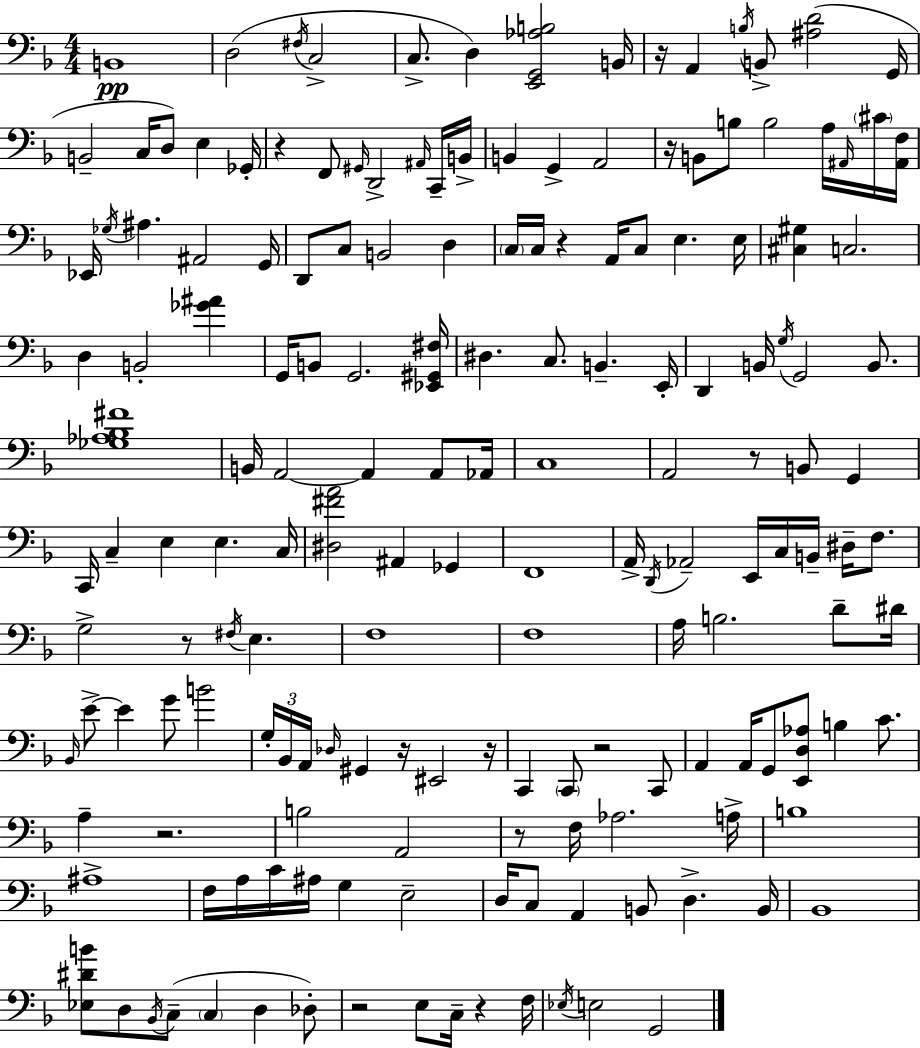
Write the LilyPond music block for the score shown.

{
  \clef bass
  \numericTimeSignature
  \time 4/4
  \key d \minor
  b,1\pp | d2( \acciaccatura { fis16 } c2-> | c8.-> d4) <e, g, aes b>2 b,16 | r16 a,4 \acciaccatura { b16 } b,8-> <ais d'>2( g,16 | \break b,2-- c16 d8) e4 ges,16-. | r4 f,8 \grace { gis,16 } d,2-> \grace { ais,16 } c,16-- b,16-> | b,4 g,4-> a,2 | r16 b,8 b8 b2 a16 \grace { ais,16 } \parenthesize cis'16 <ais, f>16 | \break ees,16 \acciaccatura { ges16 } ais4. ais,2 g,16 | d,8 c8 b,2 d4 | \parenthesize c16 c16 r4 a,16 c8 e4. e16 | <cis gis>4 c2. | \break d4 b,2-. <ges' ais'>4 | g,16 b,8 g,2. <ees, gis, fis>16 | dis4. c8. b,4.-- e,16-. | d,4 b,16 \acciaccatura { g16 } g,2 b,8. | \break <ges aes bes fis'>1 | b,16 a,2~ a,4 a,8 aes,16 | c1 | a,2 r8 b,8 g,4 | \break c,16 c4-- e4 e4. c16 | <dis fis' a'>2 ais,4 ges,4 | f,1 | a,16-> \acciaccatura { d,16 } aes,2-- e,16 c16 b,16-- dis16-- f8. | \break g2-> r8 \acciaccatura { fis16 } e4. | f1 | f1 | a16 b2. d'8-- dis'16 | \break \grace { bes,16 } e'8->~ e'4 g'8 b'2 | \tuplet 3/2 { g16-. bes,16 a,16 } \grace { des16 } gis,4 r16 eis,2 r16 | c,4 \parenthesize c,8 r2 c,8 | a,4 a,16 g,8 <e, d aes>8 b4 c'8. | \break a4-- r2. | b2 a,2 | r8 f16 aes2. a16-> | b1 | \break ais1-> | f16 a16 c'16 ais16 g4 e2-- | d16 c8 a,4 b,8 d4.-> b,16 | bes,1 | \break <ees dis' b'>8 d8 \acciaccatura { bes,16 }( c8-- \parenthesize c4 d4 des8-.) | r2 e8 c16-- r4 f16 | \acciaccatura { ees16 } e2 g,2 | \bar "|."
}